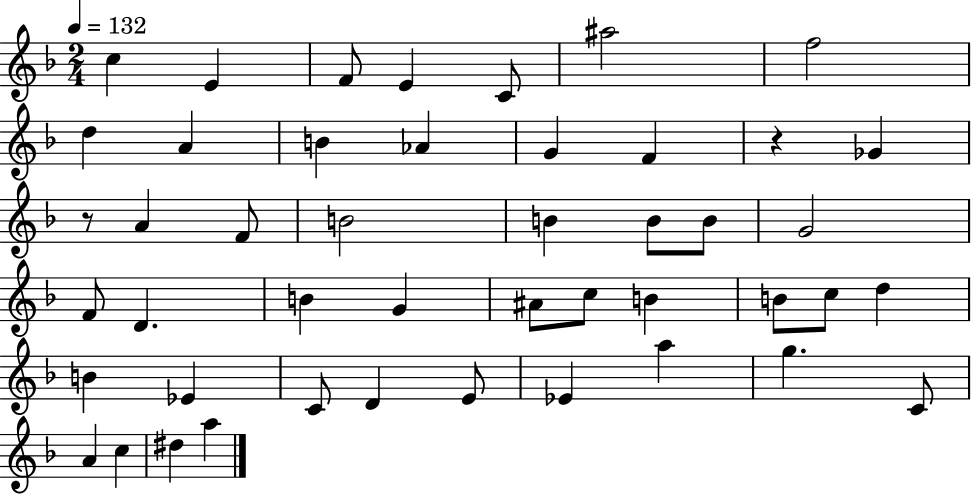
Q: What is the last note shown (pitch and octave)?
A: A5